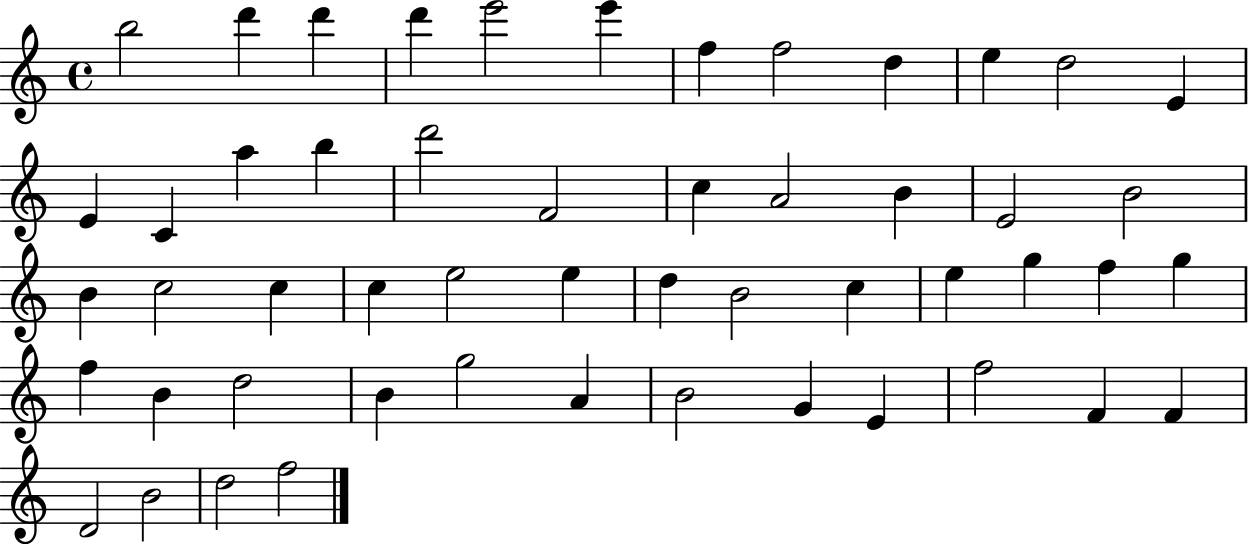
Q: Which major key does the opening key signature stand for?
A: C major